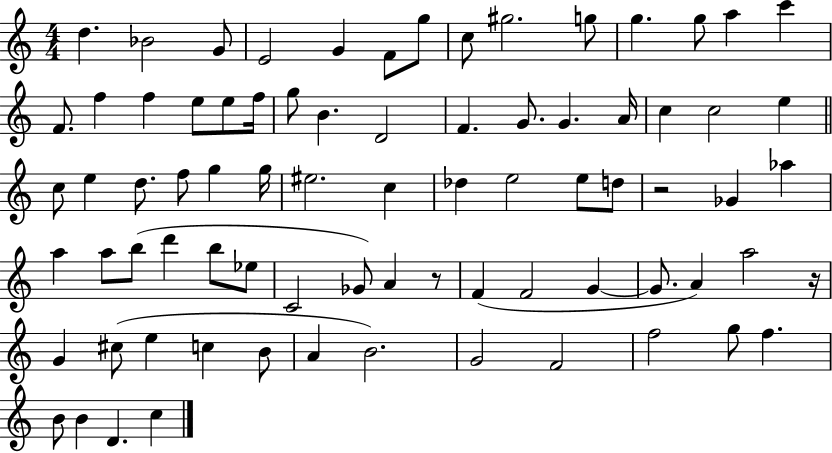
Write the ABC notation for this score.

X:1
T:
M:4/4
L:1/8
K:C
d3 _B4 G | E4 G2 F g | c ^g6 =g | g3 g a2 c'2 |
F3/2 f2 f2 e e f/2 | g B3 D4 | F3 G3/2 G3 A/2 | c2 c4 e2 ||
K:C
c e2 d3/2 f g2 g/2 | ^e6 c2 | _d2 e4 e =d | z4 _G2 _a2 |
a2 a (b d'2 b _e | C4 _G) A2 z | (F2 F4 G2- | G3/2 A2) a4 z/2 |
G2 (^c e2 =c2 B | A2 B6) | G4 F4 | f4 g f3 |
B B2 D3 c2 |]